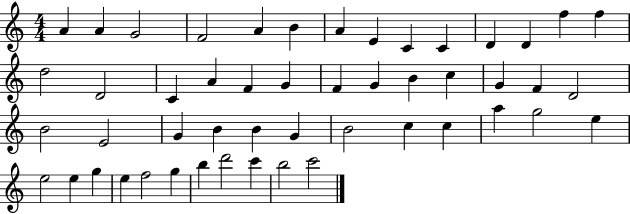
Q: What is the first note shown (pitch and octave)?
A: A4